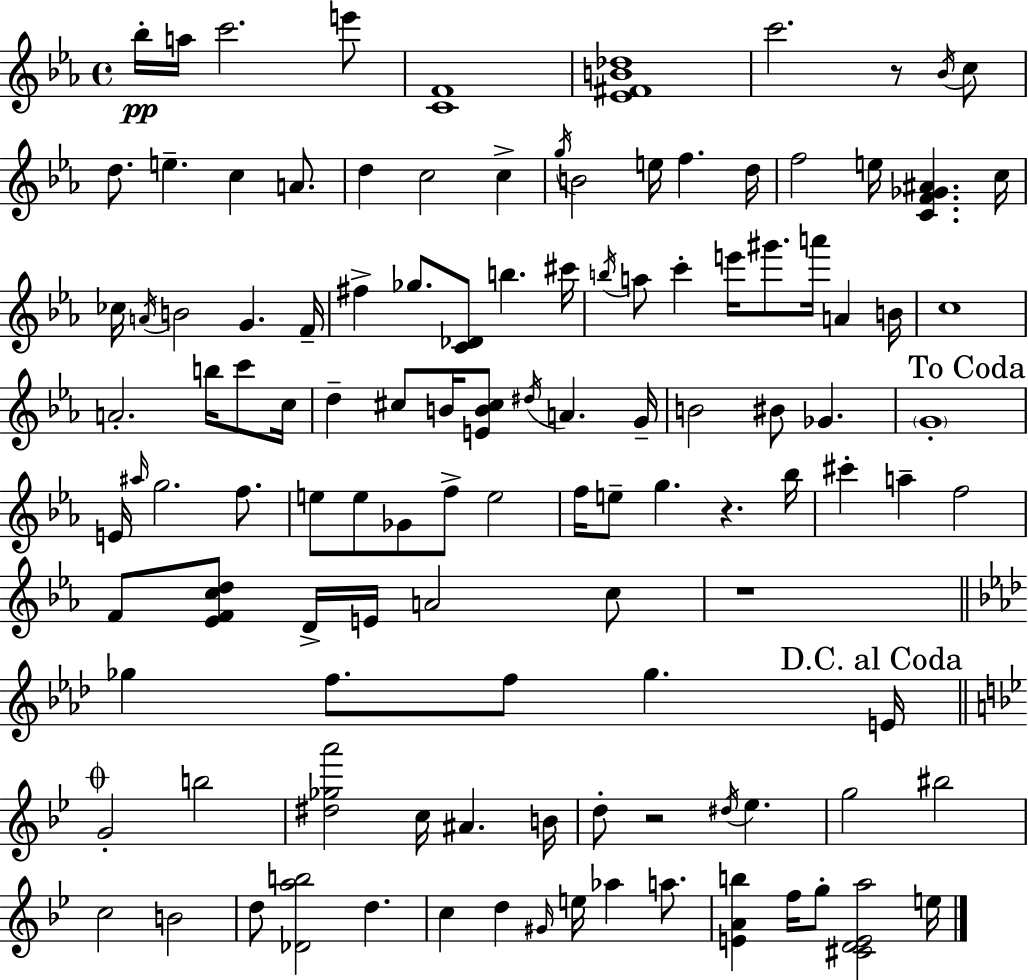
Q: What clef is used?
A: treble